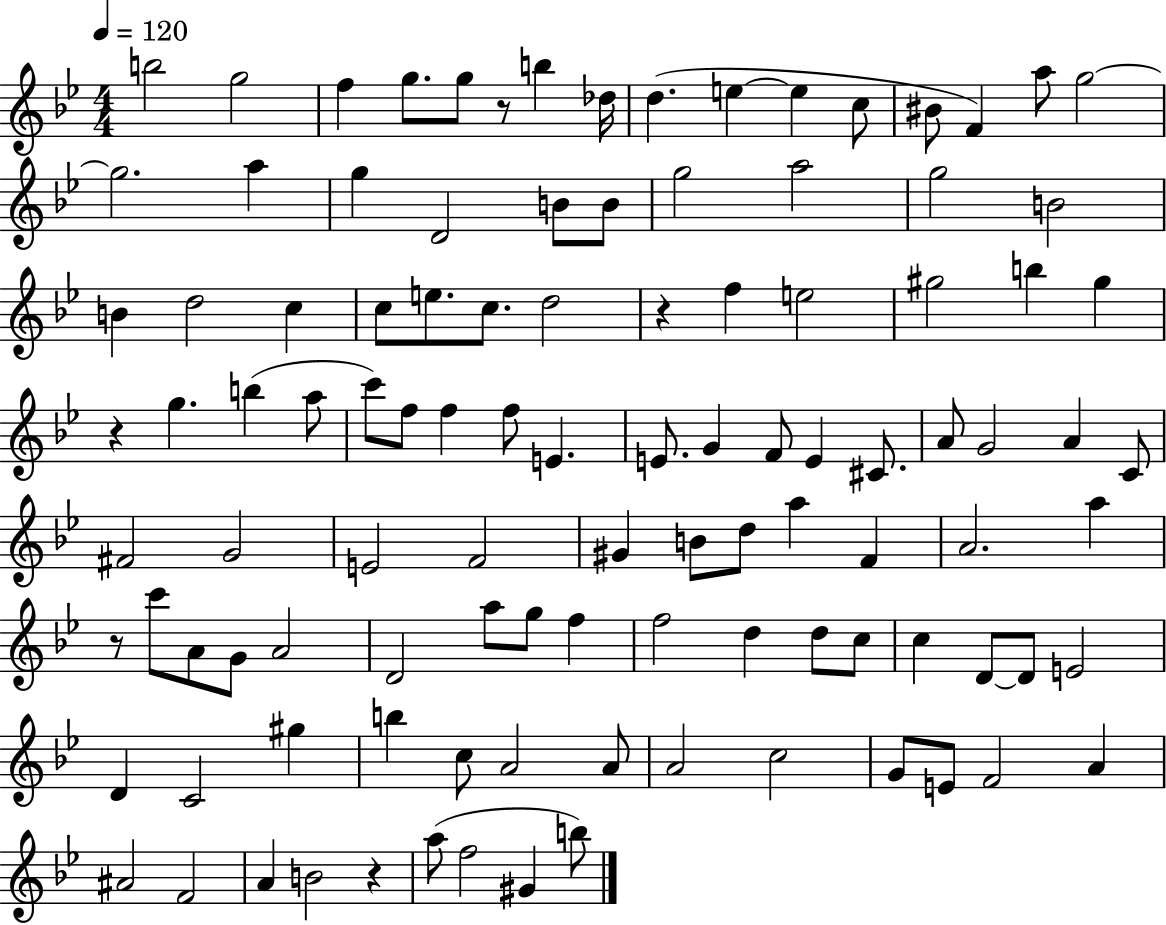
X:1
T:
M:4/4
L:1/8
Q:1/4=120
K:Bb
=b4 g4 | f2 g3/2 g z =b2 _d/2 | (d3 =e2- =e2 c | ^B F2) a g4- |
g6 a2 | g2 D4 =B =B | g4 a4 | g4 =B4 |
=B2 d4 c2 | c =e3/2 c3/2 d4 | z2 f2 =e4 | ^g4 =b2 ^g2 |
z2 g3 (=b2 a | c') f f2 f =E3 | =E3/2 G2 F =E2 ^C3/2 | A G4 A2 C |
^F4 G4 | =E4 F4 | ^G2 =B d a2 F2 | A6 a2 |
z c' A G A4 | D4 a g f2 | f4 d2 d c | c2 D- D =E4 |
D2 C4 ^g2 | =b2 c A4 A | A4 c4 | G =E F4 A2 |
^A4 F4 | A2 =B4 z2 | (a f4 ^G2 =b) |]